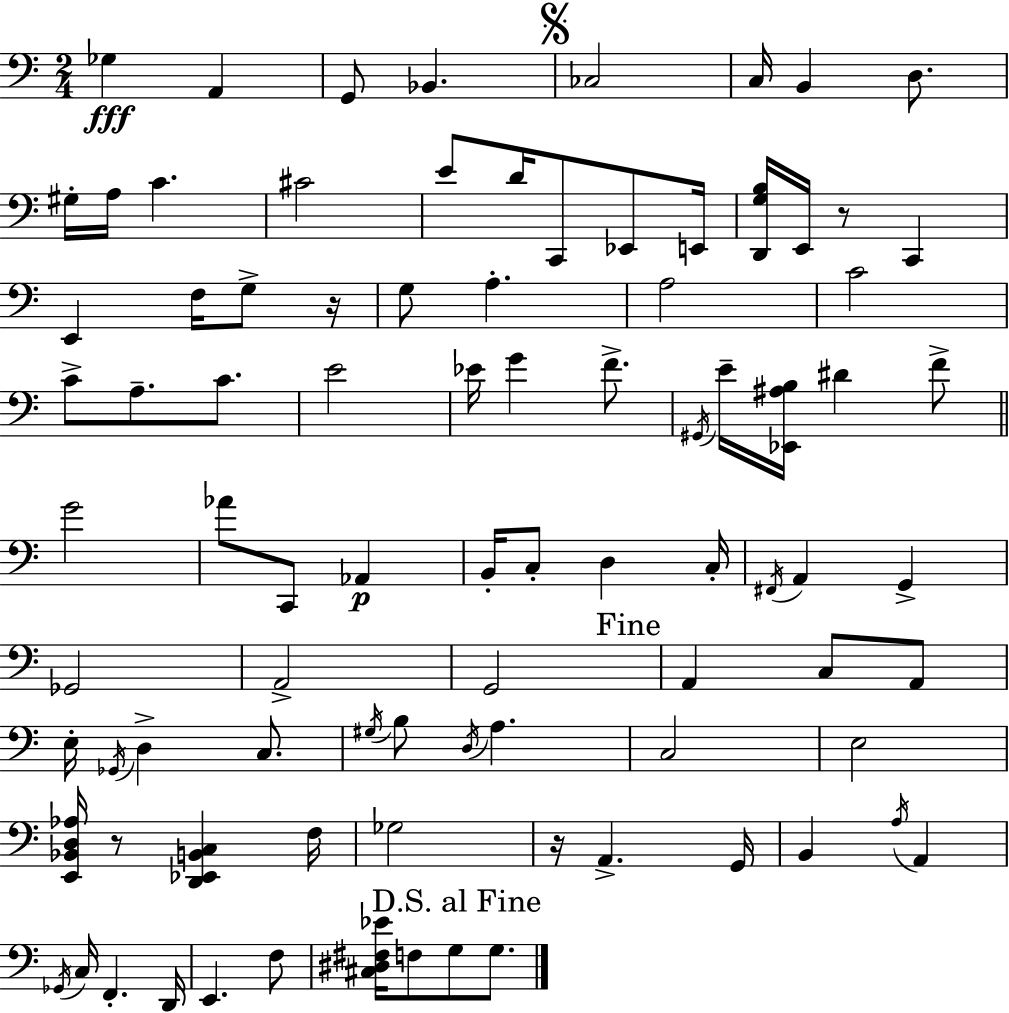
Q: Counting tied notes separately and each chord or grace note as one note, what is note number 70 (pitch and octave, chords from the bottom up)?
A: Gb3